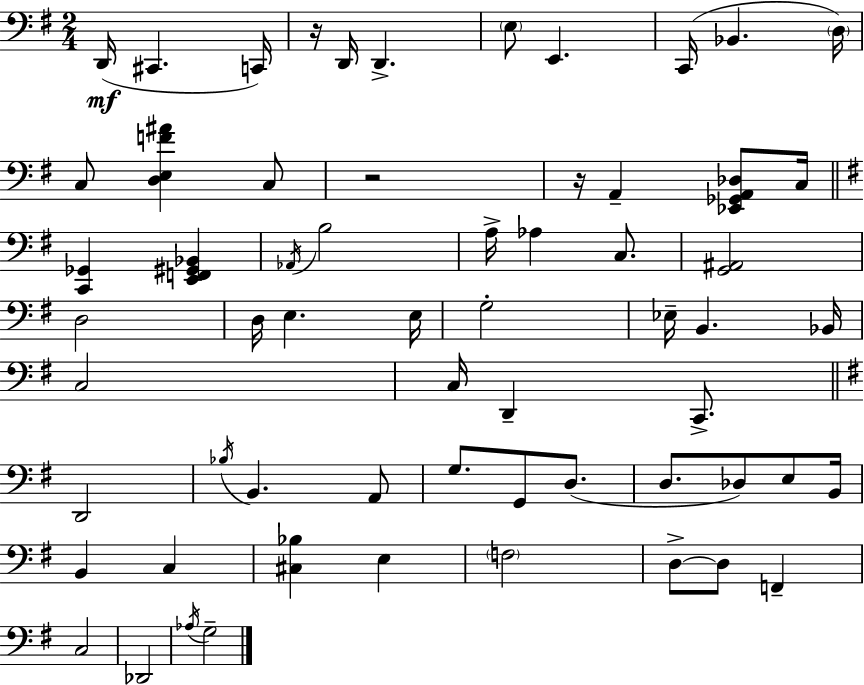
D2/s C#2/q. C2/s R/s D2/s D2/q. E3/e E2/q. C2/s Bb2/q. D3/s C3/e [D3,E3,F4,A#4]/q C3/e R/h R/s A2/q [Eb2,Gb2,A2,Db3]/e C3/s [C2,Gb2]/q [E2,F2,G#2,Bb2]/q {Ab2/s} B3/h A3/s Ab3/q C3/e. [G2,A#2]/h D3/h D3/s E3/q. E3/s G3/h Eb3/s B2/q. Bb2/s C3/h C3/s D2/q C2/e. D2/h {Bb3/s} B2/q. A2/e G3/e. G2/e D3/e. D3/e. Db3/e E3/e B2/s B2/q C3/q [C#3,Bb3]/q E3/q F3/h D3/e D3/e F2/q C3/h Db2/h {Ab3/s} G3/h